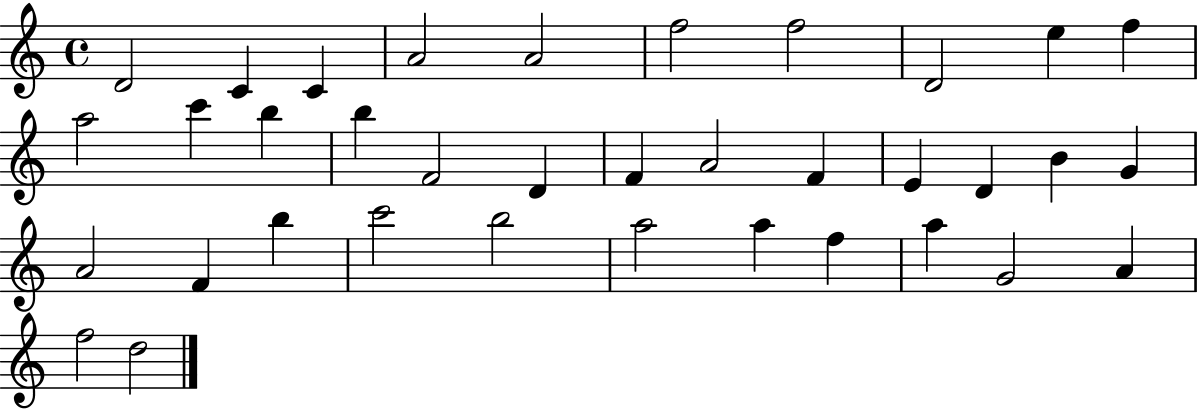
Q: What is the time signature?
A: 4/4